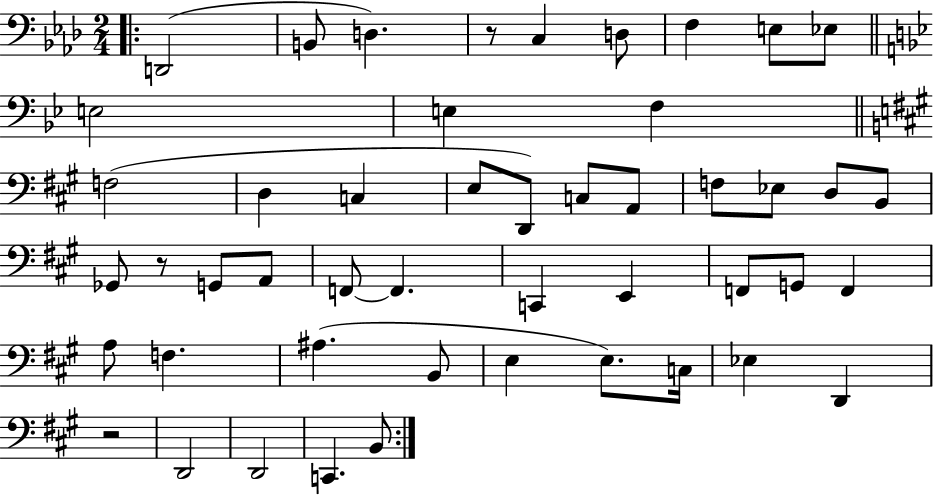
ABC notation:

X:1
T:
M:2/4
L:1/8
K:Ab clef=bass
|: (=D,,4 | =B,, =D,3) | z C,2 =D, | F,2 =E, _E, ||
K:Gm clef=bass
=E,4 | =E,2 F,2 ||
K:A clef=bass
(=F,4 | D,2 =C,2 | E, D,,) =C, A,, | =F, _E, D, B,, |
_G,, z =G,, A,, | =F,,- =F,,3 | =C,,2 E,,2 | =F,, =G,, =F,,2 |
A, =F,3 | (^A,3 B,, | E,2 E,3/2) =C,/2 | _E,2 D,,2 |
z4 | D,,4 | D,,4 | =C,,3 B,, :|